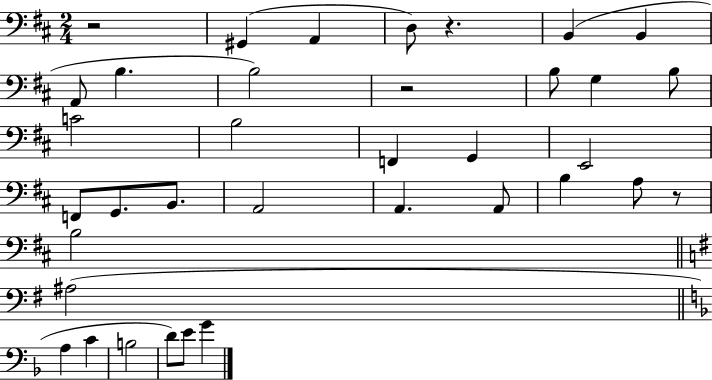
X:1
T:
M:2/4
L:1/8
K:D clef=bass
z4 | (^G,,2 A,,2 | D,) z3 | (B,,2 B,,2 |
A,, B,3 | B,4) | z4 | B, G,2 B, |
=C4 | B,4 | =F,,2 G,,2 | E,,4 |
=F,, G,,3/2 B,,3/2 | A,,4 | A,,3 A,, | B,2 A, z |
B,4 ||
K:Em clef=bass
(^A,4 ||
K:Dm clef=bass
A,2 C2 | =B,4 | D) E G2 |]